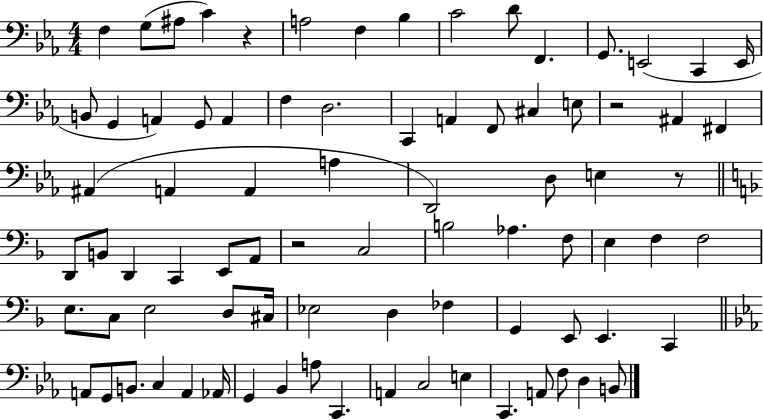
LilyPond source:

{
  \clef bass
  \numericTimeSignature
  \time 4/4
  \key ees \major
  f4 g8( ais8 c'4) r4 | a2 f4 bes4 | c'2 d'8 f,4. | g,8. e,2( c,4 e,16 | \break b,8 g,4 a,4) g,8 a,4 | f4 d2. | c,4 a,4 f,8 cis4 e8 | r2 ais,4 fis,4 | \break ais,4( a,4 a,4 a4 | d,2) d8 e4 r8 | \bar "||" \break \key d \minor d,8 b,8 d,4 c,4 e,8 a,8 | r2 c2 | b2 aes4. f8 | e4 f4 f2 | \break e8. c8 e2 d8 cis16 | ees2 d4 fes4 | g,4 e,8 e,4. c,4 | \bar "||" \break \key ees \major a,8 g,8 b,8. c4 a,4 aes,16 | g,4 bes,4 a8 c,4. | a,4 c2 e4 | c,4. a,8 f8 d4 b,8 | \break \bar "|."
}